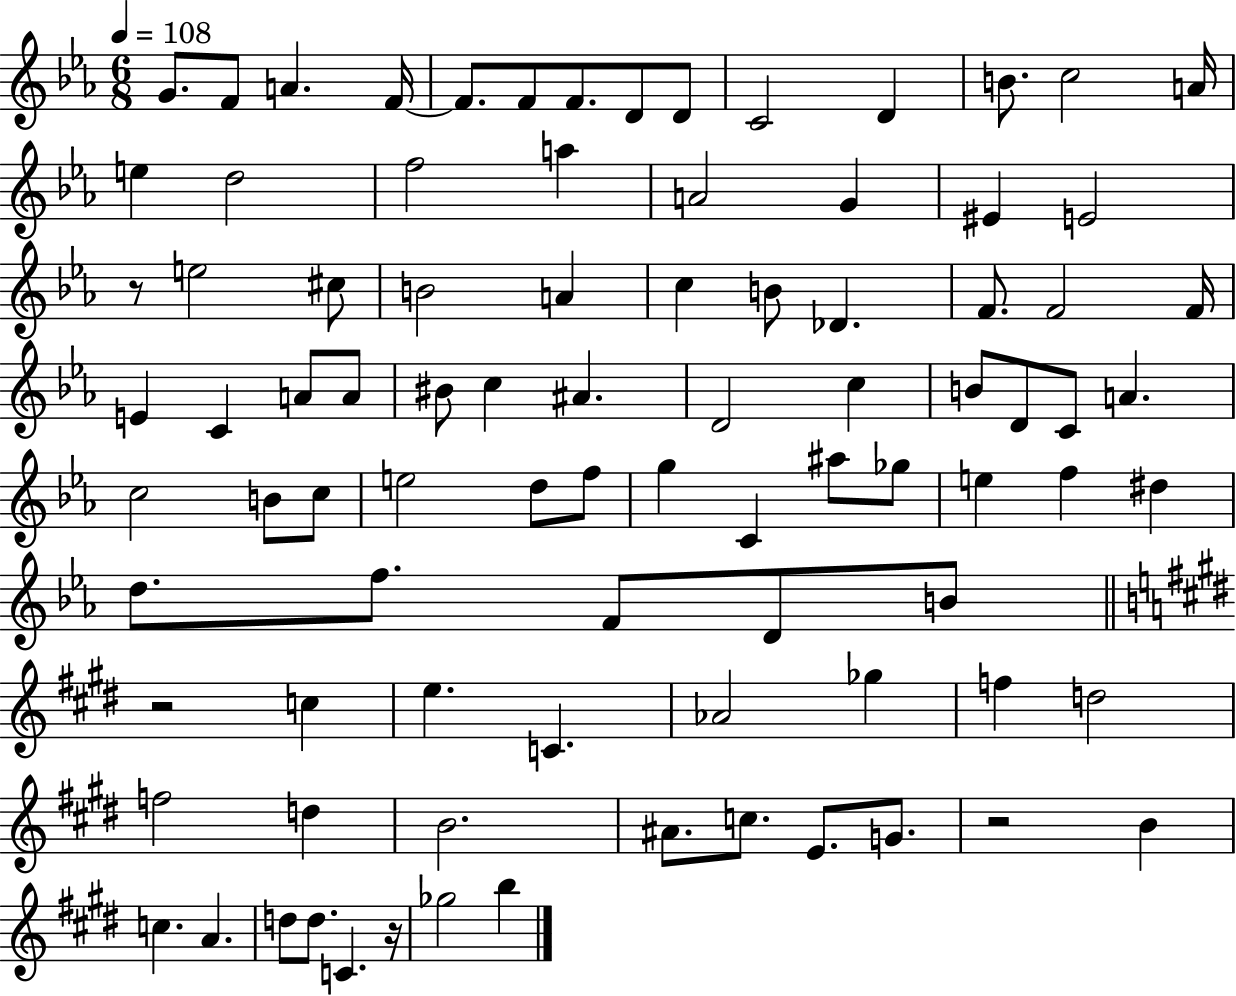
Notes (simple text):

G4/e. F4/e A4/q. F4/s F4/e. F4/e F4/e. D4/e D4/e C4/h D4/q B4/e. C5/h A4/s E5/q D5/h F5/h A5/q A4/h G4/q E#4/q E4/h R/e E5/h C#5/e B4/h A4/q C5/q B4/e Db4/q. F4/e. F4/h F4/s E4/q C4/q A4/e A4/e B#4/e C5/q A#4/q. D4/h C5/q B4/e D4/e C4/e A4/q. C5/h B4/e C5/e E5/h D5/e F5/e G5/q C4/q A#5/e Gb5/e E5/q F5/q D#5/q D5/e. F5/e. F4/e D4/e B4/e R/h C5/q E5/q. C4/q. Ab4/h Gb5/q F5/q D5/h F5/h D5/q B4/h. A#4/e. C5/e. E4/e. G4/e. R/h B4/q C5/q. A4/q. D5/e D5/e. C4/q. R/s Gb5/h B5/q